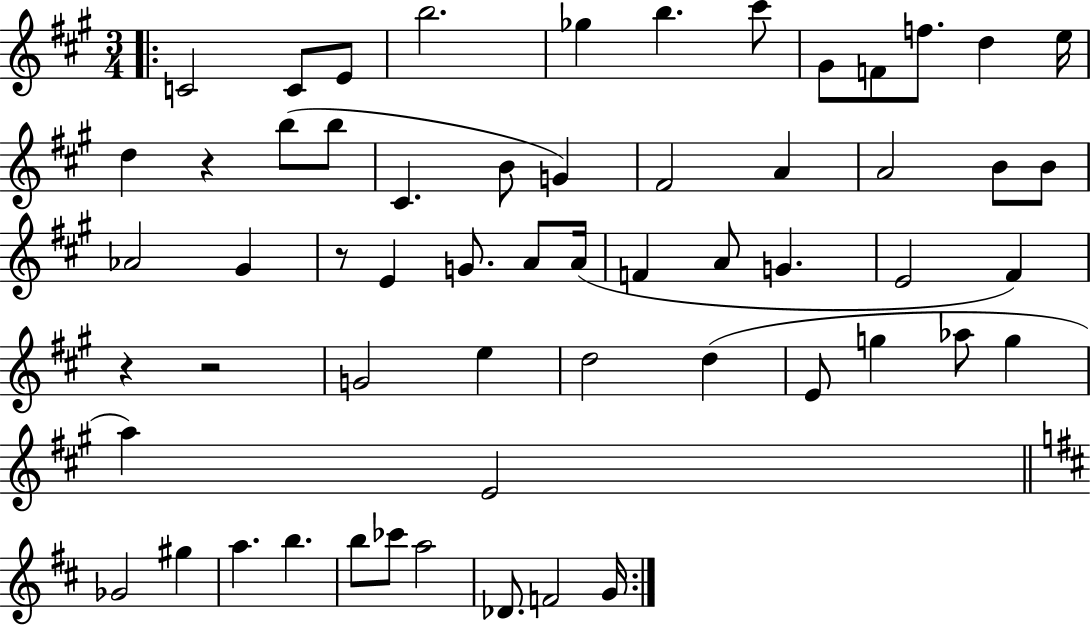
X:1
T:
M:3/4
L:1/8
K:A
|: =C4 =C E | b6 | _g2 b3 c' | G =F =f3/2 d2 e/2 |
d2 z2 (b b | C3 B =G2) | F4 A2 | A4 B B |
_A4 G2 | z E2 =G3/2 A (A/2 | =F2 A =G3 | E4 F2) |
z2 z4 | =G4 e2 | d4 (d2 | E =g2 _a =g2 |
a2) E4 ||
K:Bm
_G4 ^g2 | a3 b3 | b _c' a4 | _D3/2 =F4 G/2 :|